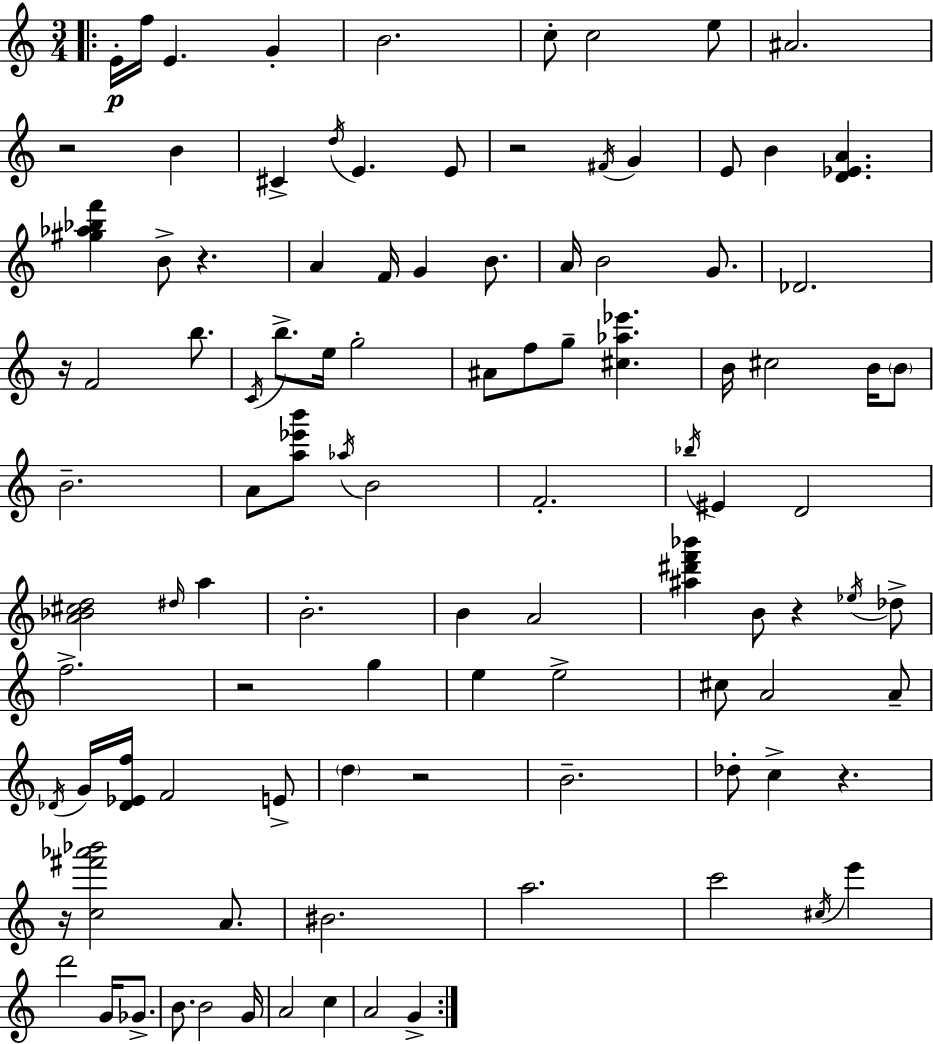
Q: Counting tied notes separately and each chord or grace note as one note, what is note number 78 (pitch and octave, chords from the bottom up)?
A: C5